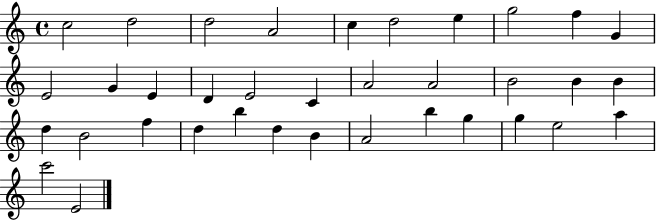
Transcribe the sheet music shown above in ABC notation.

X:1
T:
M:C
L:1/8
K:C
c4 d4 | d4 A4 | c2 d4 e2 | g4 f2 G2 |
E4 G2 E2 | D2 E4 C2 | A4 A4 | B4 B2 B2 |
d2 B4 f2 | d2 b2 d2 B2 | A4 b2 g2 | g2 e4 a2 |
c'4 E4 |]